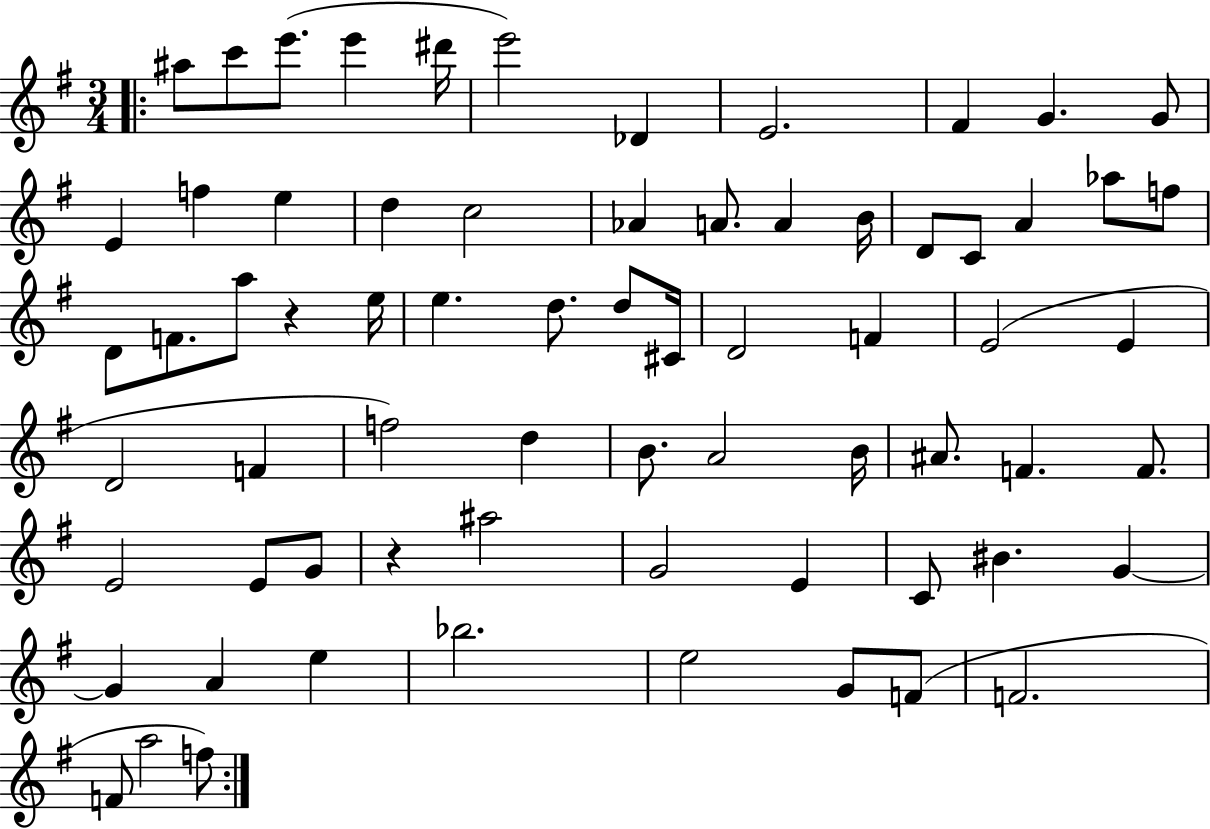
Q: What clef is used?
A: treble